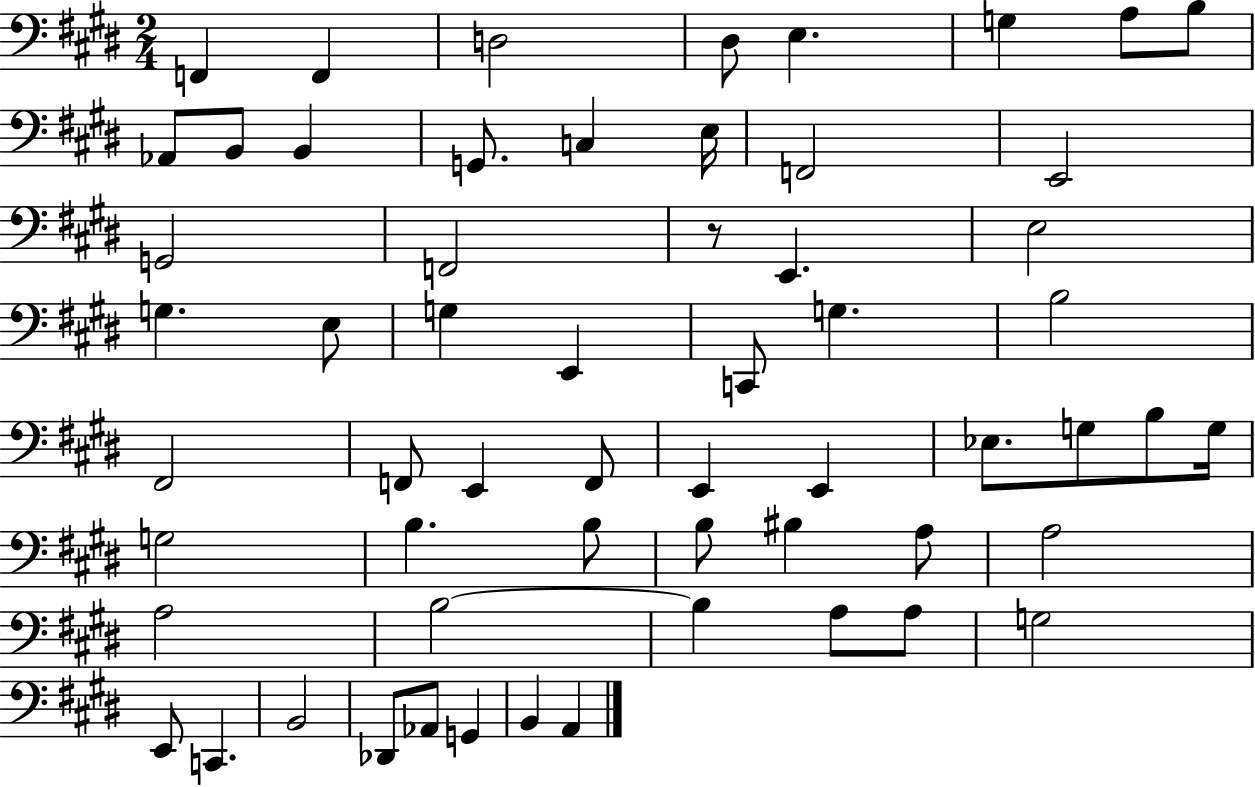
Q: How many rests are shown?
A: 1